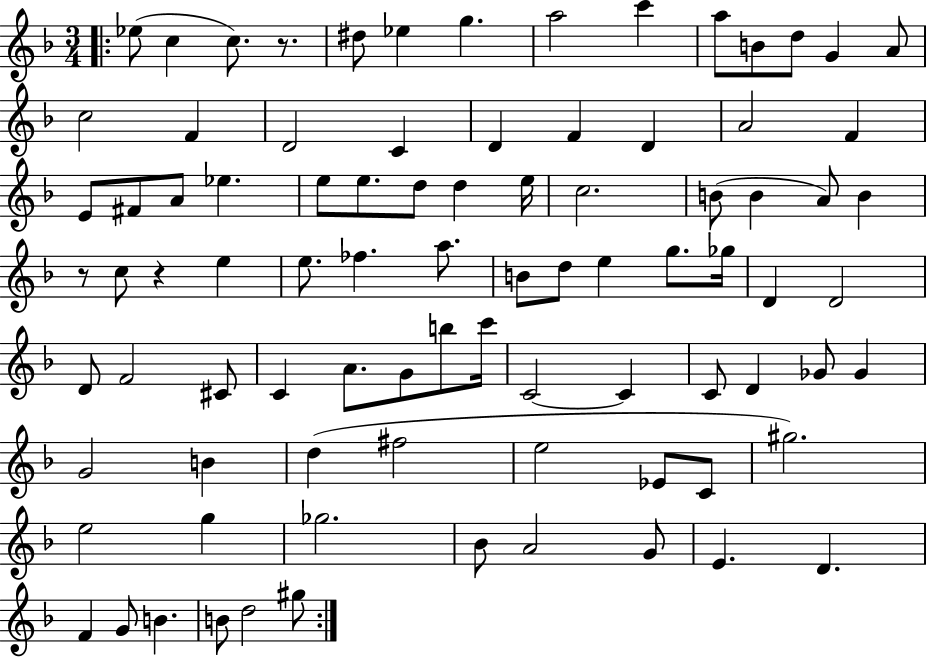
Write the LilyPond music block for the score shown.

{
  \clef treble
  \numericTimeSignature
  \time 3/4
  \key f \major
  \repeat volta 2 { \bar ".|:" ees''8( c''4 c''8.) r8. | dis''8 ees''4 g''4. | a''2 c'''4 | a''8 b'8 d''8 g'4 a'8 | \break c''2 f'4 | d'2 c'4 | d'4 f'4 d'4 | a'2 f'4 | \break e'8 fis'8 a'8 ees''4. | e''8 e''8. d''8 d''4 e''16 | c''2. | b'8( b'4 a'8) b'4 | \break r8 c''8 r4 e''4 | e''8. fes''4. a''8. | b'8 d''8 e''4 g''8. ges''16 | d'4 d'2 | \break d'8 f'2 cis'8 | c'4 a'8. g'8 b''8 c'''16 | c'2~ c'4 | c'8 d'4 ges'8 ges'4 | \break g'2 b'4 | d''4( fis''2 | e''2 ees'8 c'8 | gis''2.) | \break e''2 g''4 | ges''2. | bes'8 a'2 g'8 | e'4. d'4. | \break f'4 g'8 b'4. | b'8 d''2 gis''8 | }
}